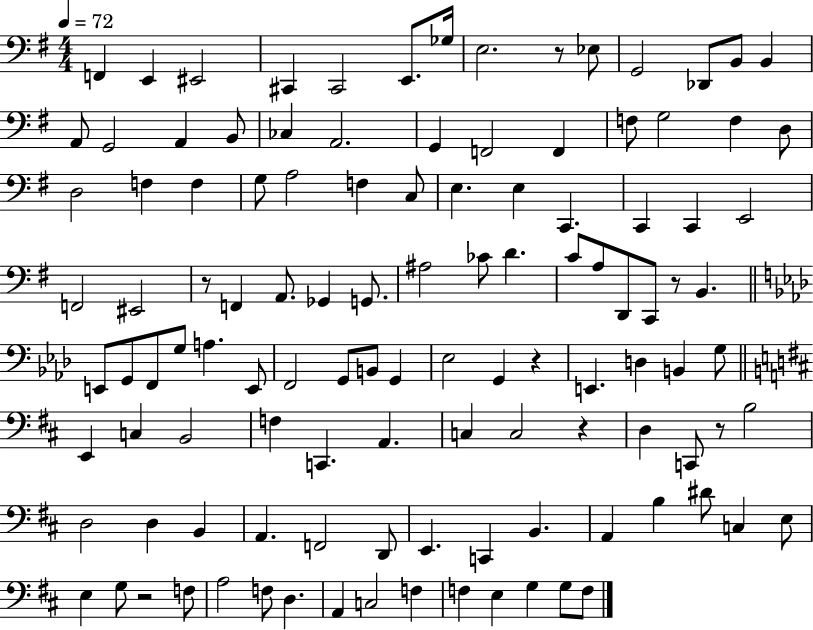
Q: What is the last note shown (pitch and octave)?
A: F3